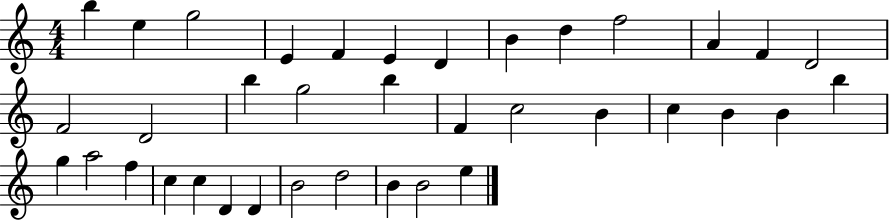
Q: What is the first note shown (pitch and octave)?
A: B5